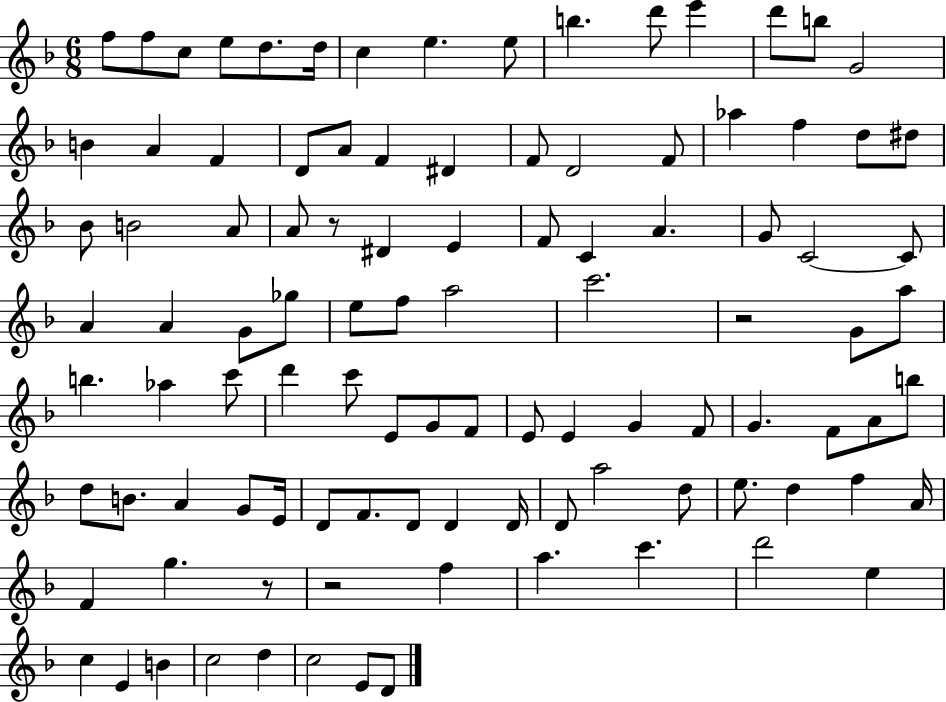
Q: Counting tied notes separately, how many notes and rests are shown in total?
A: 103